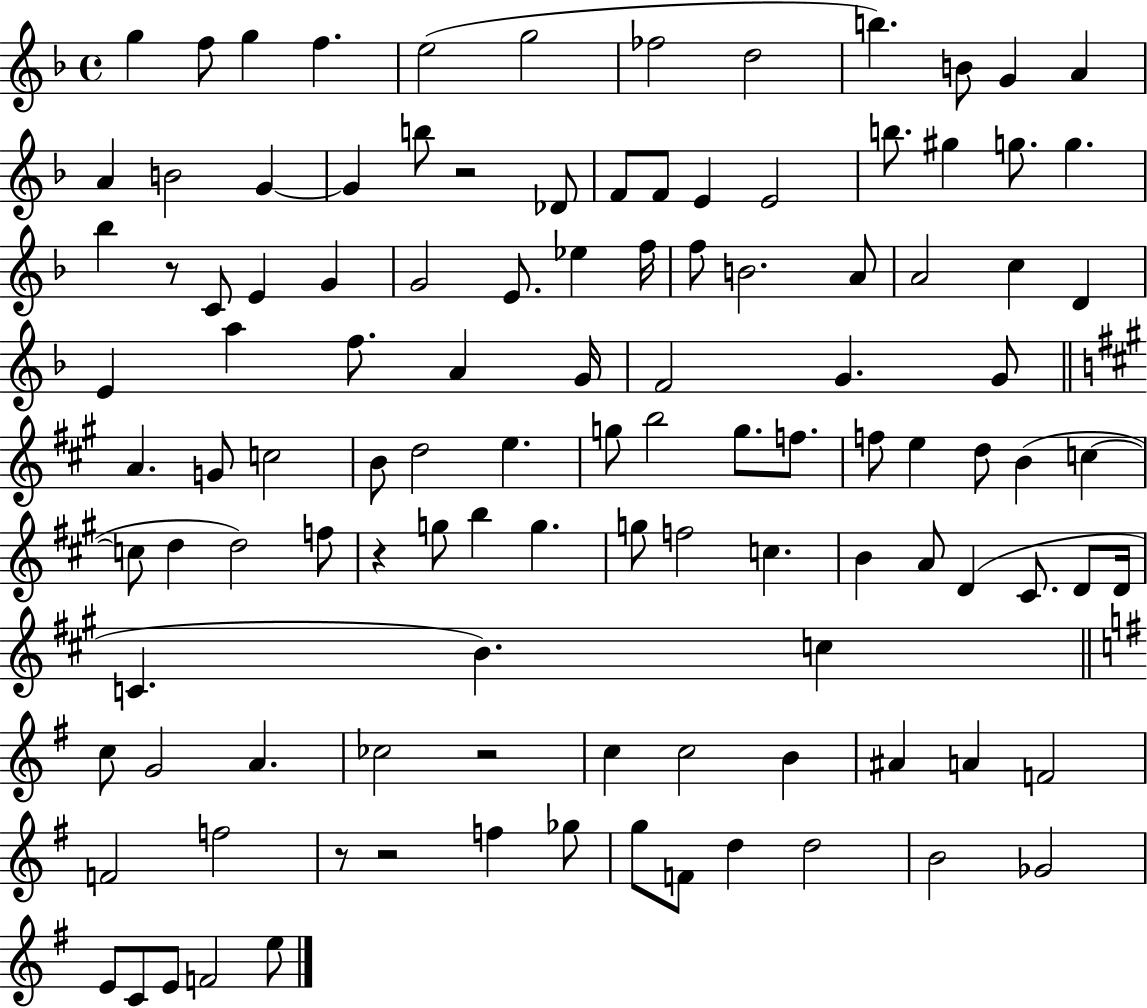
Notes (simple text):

G5/q F5/e G5/q F5/q. E5/h G5/h Fb5/h D5/h B5/q. B4/e G4/q A4/q A4/q B4/h G4/q G4/q B5/e R/h Db4/e F4/e F4/e E4/q E4/h B5/e. G#5/q G5/e. G5/q. Bb5/q R/e C4/e E4/q G4/q G4/h E4/e. Eb5/q F5/s F5/e B4/h. A4/e A4/h C5/q D4/q E4/q A5/q F5/e. A4/q G4/s F4/h G4/q. G4/e A4/q. G4/e C5/h B4/e D5/h E5/q. G5/e B5/h G5/e. F5/e. F5/e E5/q D5/e B4/q C5/q C5/e D5/q D5/h F5/e R/q G5/e B5/q G5/q. G5/e F5/h C5/q. B4/q A4/e D4/q C#4/e. D4/e D4/s C4/q. B4/q. C5/q C5/e G4/h A4/q. Cb5/h R/h C5/q C5/h B4/q A#4/q A4/q F4/h F4/h F5/h R/e R/h F5/q Gb5/e G5/e F4/e D5/q D5/h B4/h Gb4/h E4/e C4/e E4/e F4/h E5/e